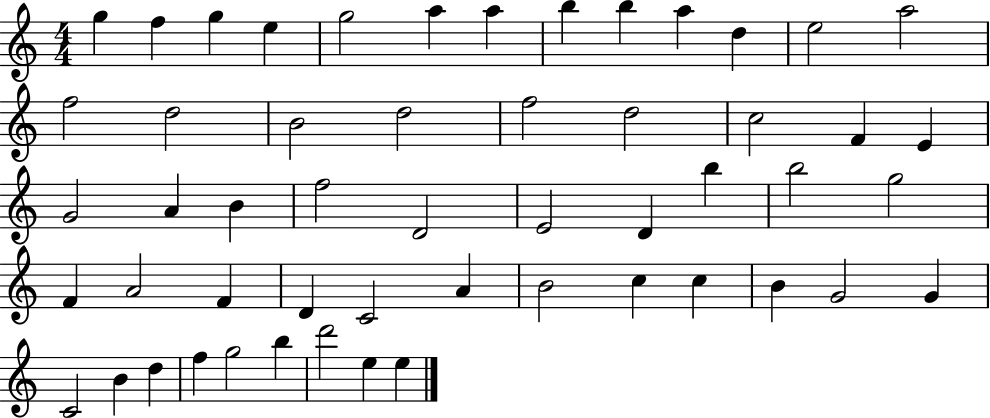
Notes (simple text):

G5/q F5/q G5/q E5/q G5/h A5/q A5/q B5/q B5/q A5/q D5/q E5/h A5/h F5/h D5/h B4/h D5/h F5/h D5/h C5/h F4/q E4/q G4/h A4/q B4/q F5/h D4/h E4/h D4/q B5/q B5/h G5/h F4/q A4/h F4/q D4/q C4/h A4/q B4/h C5/q C5/q B4/q G4/h G4/q C4/h B4/q D5/q F5/q G5/h B5/q D6/h E5/q E5/q